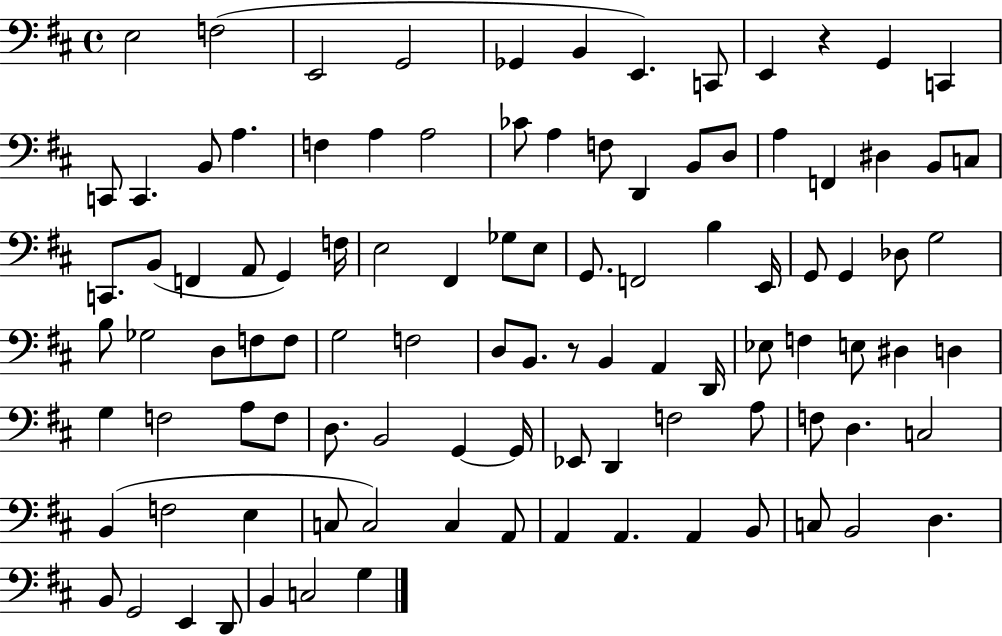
X:1
T:
M:C
L:1/8
K:D clef=bass
E,4 (=F,4 | E,,4 G,,4 | _G,,2 B,,2 E,,3) =C,, | E,,2 z2 G,,2 =C,,2 |
=C,, =C,,3 B,, A,3 | =F,2 A,2 A,4 | _C A,2 =F, D,,2 B,, D, | A,2 =F,,2 ^D,2 B,, =C, |
=C,,3/2 (B,, =F,,2 A,, G,,2) =F,/2 | E,4 F,,2 _G, E, | G,,3/2 =F,,4 B,2 E,,/2 | G,, G,,2 _D, G,4 |
B, _G,4 D, =F, =F, | G,4 =F,4 | D, B,,3/2 z B,,2 A,,2 D,,/2 | _E, =F,2 =E, ^D,2 =D,2 |
G,2 =F,4 A, =F, | D,3/2 B,,4 G,,2- G,,/2 | _E,, D,,2 =F,4 A, | =F, D,3 =C,4 |
(B,,2 =F,4 E,2 | =C, =C,4) =C,2 A,, | A,,2 A,,3 A,,2 B,, | =C, B,,4 D,3 |
B,, G,,4 E,,2 D,, | B,,2 =C,4 G,2 |]